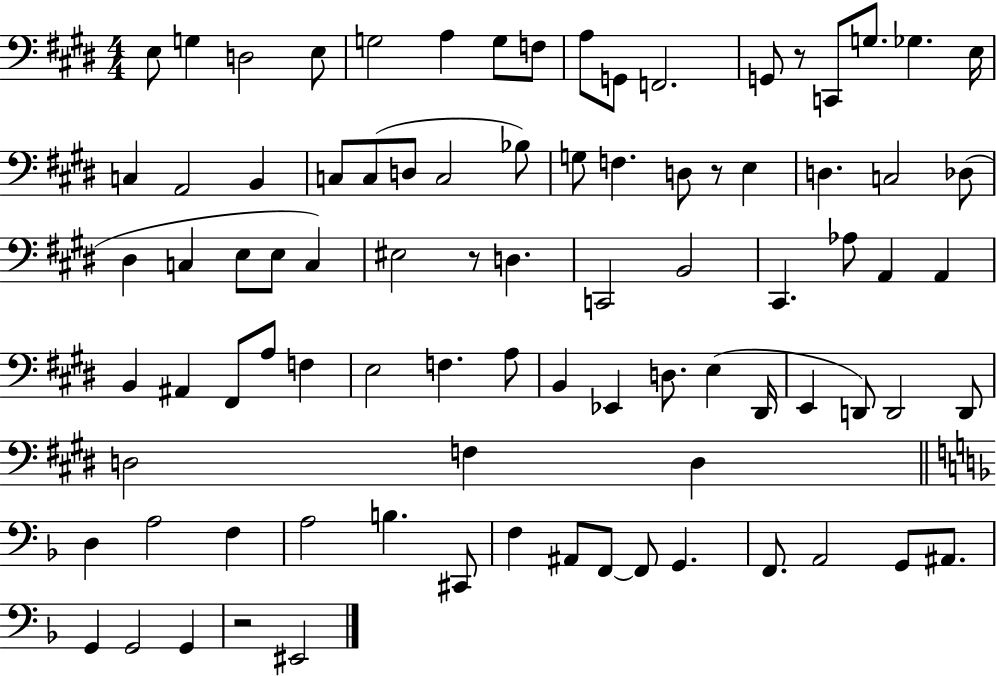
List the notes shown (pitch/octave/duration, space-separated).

E3/e G3/q D3/h E3/e G3/h A3/q G3/e F3/e A3/e G2/e F2/h. G2/e R/e C2/e G3/e. Gb3/q. E3/s C3/q A2/h B2/q C3/e C3/e D3/e C3/h Bb3/e G3/e F3/q. D3/e R/e E3/q D3/q. C3/h Db3/e D#3/q C3/q E3/e E3/e C3/q E#3/h R/e D3/q. C2/h B2/h C#2/q. Ab3/e A2/q A2/q B2/q A#2/q F#2/e A3/e F3/q E3/h F3/q. A3/e B2/q Eb2/q D3/e. E3/q D#2/s E2/q D2/e D2/h D2/e D3/h F3/q D3/q D3/q A3/h F3/q A3/h B3/q. C#2/e F3/q A#2/e F2/e F2/e G2/q. F2/e. A2/h G2/e A#2/e. G2/q G2/h G2/q R/h E#2/h